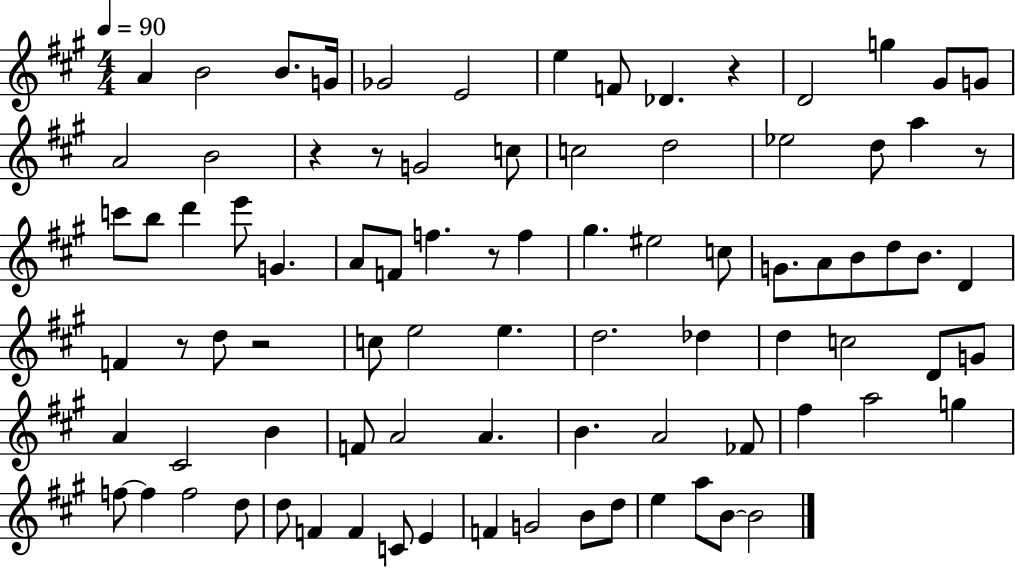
A4/q B4/h B4/e. G4/s Gb4/h E4/h E5/q F4/e Db4/q. R/q D4/h G5/q G#4/e G4/e A4/h B4/h R/q R/e G4/h C5/e C5/h D5/h Eb5/h D5/e A5/q R/e C6/e B5/e D6/q E6/e G4/q. A4/e F4/e F5/q. R/e F5/q G#5/q. E#5/h C5/e G4/e. A4/e B4/e D5/e B4/e. D4/q F4/q R/e D5/e R/h C5/e E5/h E5/q. D5/h. Db5/q D5/q C5/h D4/e G4/e A4/q C#4/h B4/q F4/e A4/h A4/q. B4/q. A4/h Fb4/e F#5/q A5/h G5/q F5/e F5/q F5/h D5/e D5/e F4/q F4/q C4/e E4/q F4/q G4/h B4/e D5/e E5/q A5/e B4/e B4/h